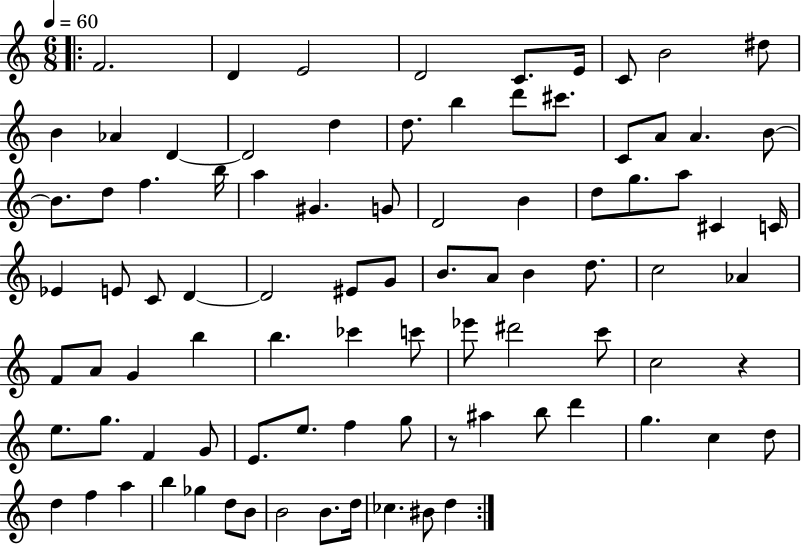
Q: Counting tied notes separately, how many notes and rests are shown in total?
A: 89